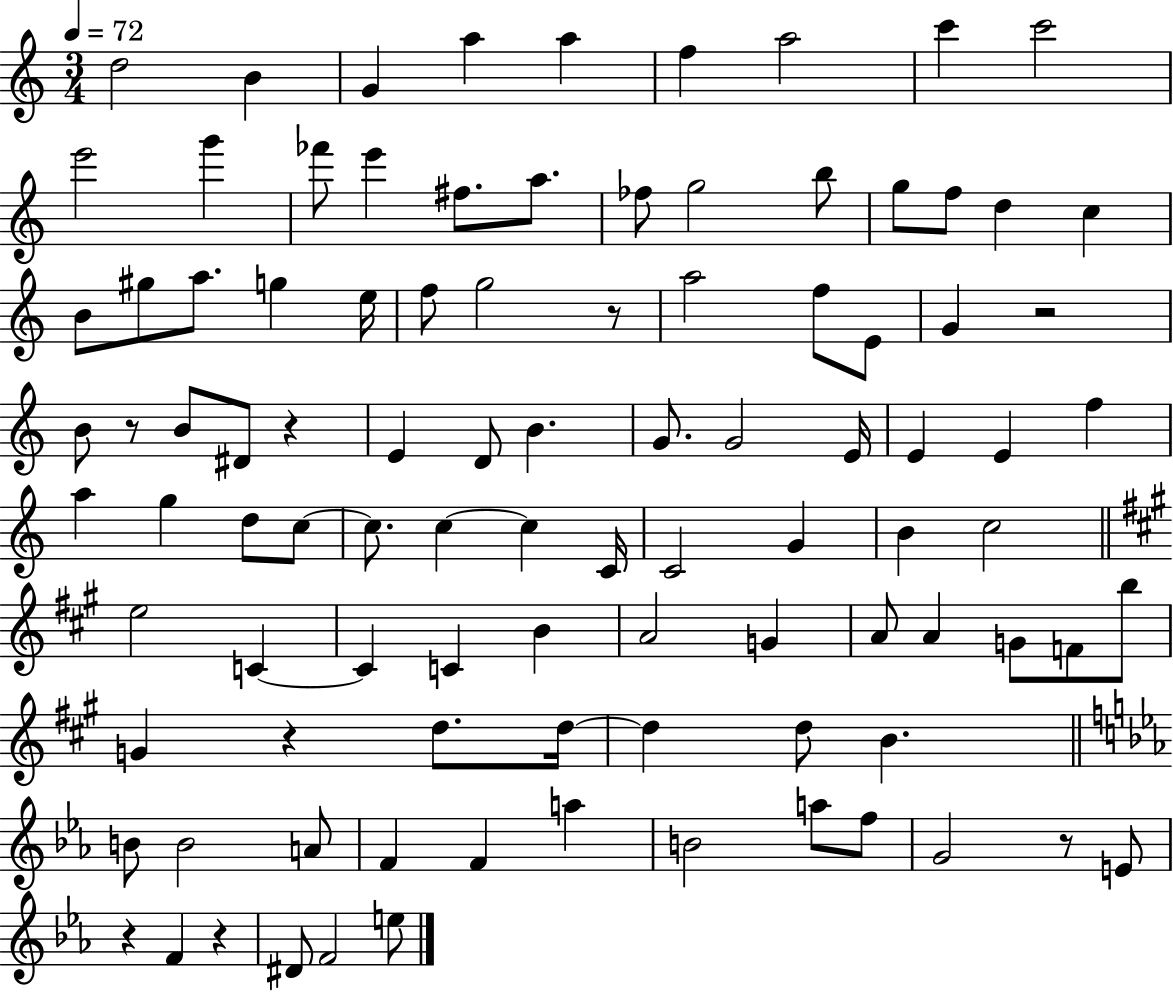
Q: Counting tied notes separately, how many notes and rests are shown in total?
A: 98